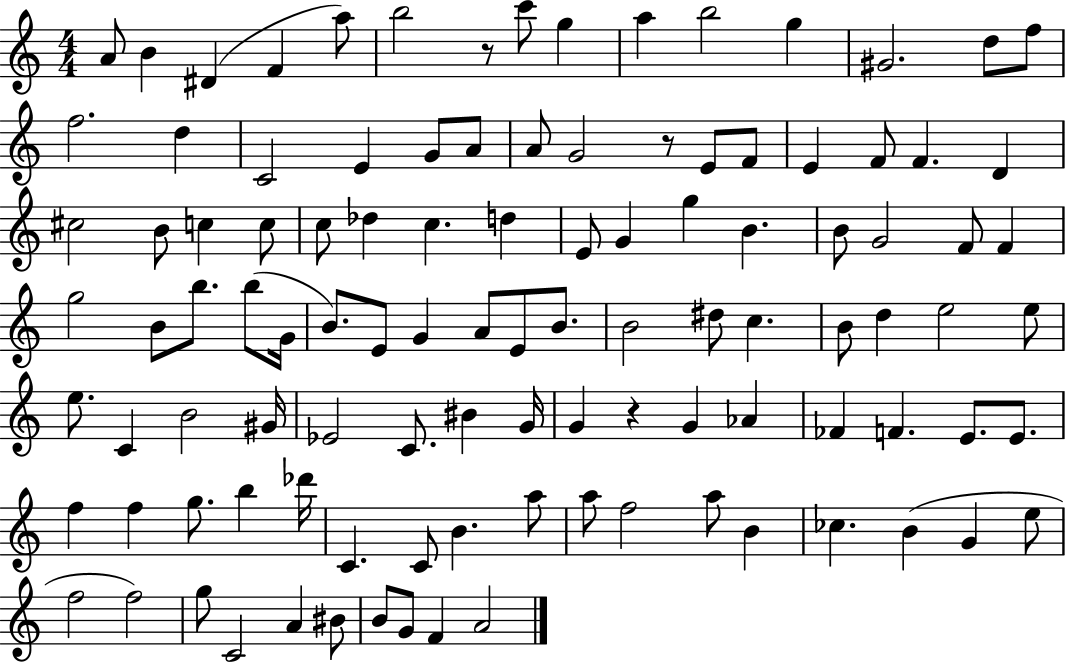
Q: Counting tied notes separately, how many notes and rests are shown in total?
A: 107